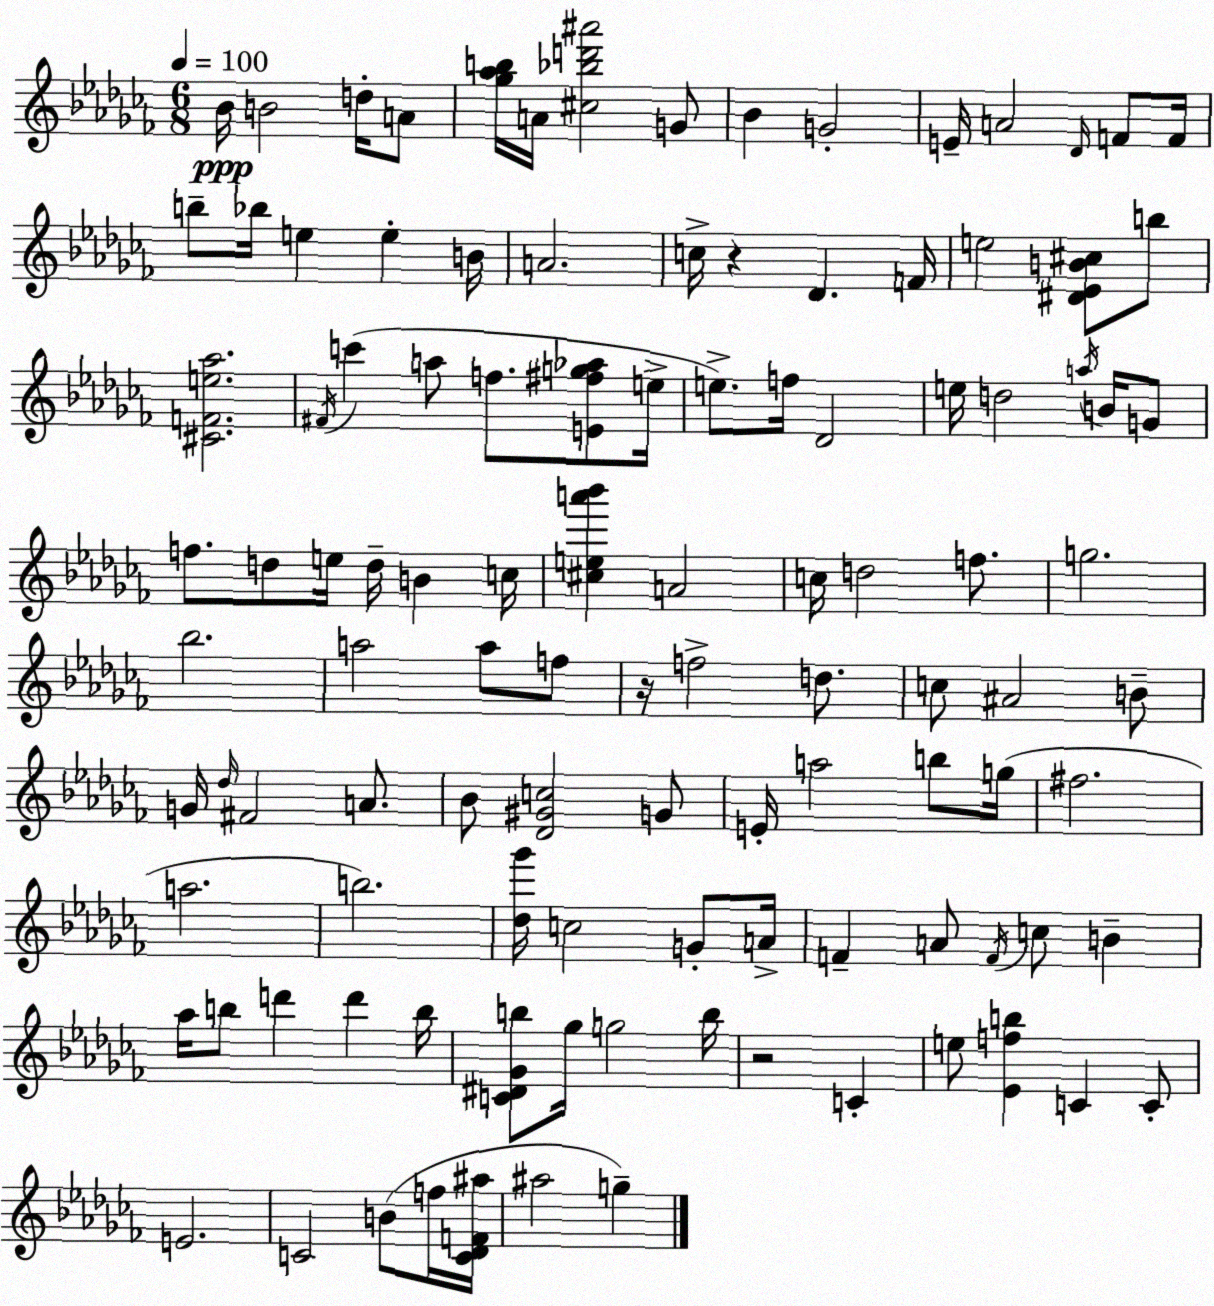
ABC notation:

X:1
T:
M:6/8
L:1/8
Q:1/4=100
K:Abm
!ppp!B/2 =B4 .=d/2 =A | [ga=b]/2 =A/2 [^c_b=d'^a']4 =G | B2 .=G4 | !tenuto!=E/2 =A4 {D/2} =F =F/2 |
!tenuto!=b _b/2 =e2 .=e2 =B/2 | =A6 | !accent!=c/2 z2 D3 =F/2 | =e4 [^D_E=B^c] =b |
[^C=F=ea]6 | {/^F/2} (=c'2 =a =f3/2 [=E^f=g_a] !accent!=e/2 | !accent!=e3/2) =f/2 D4 | =e/2 =d4 {/=a/2} =B/2 =G |
=f3/2 =d =e/2 !tenuto!=d/2 =B2 =c/2 | [^c=e=a'b']2 =A4 | =c/2 =d4 =f3/2 | =g6 |
b6 | =a4 =a =f | z/2 !accent!=f4 =d3/2 | =c ^A4 !tenuto!=B |
=G/2 {d/2} ^F4 =A3/2 | B [D^G=c]4 =G | .=E/2 =a4 =b (=g/2 | ^f6 |
=a6 | =b6) | [dg']/2 =c4 .=G !accent!=A/2 | !tenuto!=F2 =A {/=F/2} =c !tenuto!=B2 |
a/2 =b =d'2 =d'2 =b/2 | [=C^DG=b] g/2 =g4 =b/2 | z4 .=C2 | =e [_E=f=b]2 =C2 .=C |
=E6 | =C4 (=B =f/2 [=CD=F^a]/2 | ^a4 !tenuto!=g2) |]